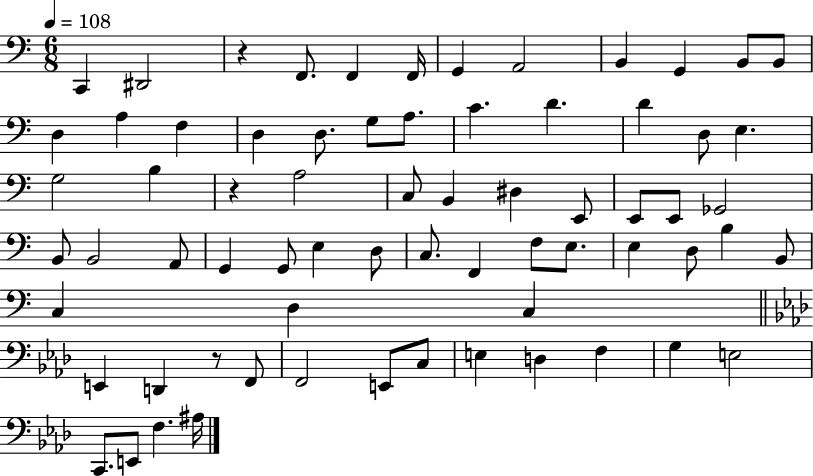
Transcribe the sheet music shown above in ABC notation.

X:1
T:
M:6/8
L:1/8
Q:1/4=108
K:C clef=bass
C,,2 ^D,,4 | z2 F,,3/2 F,,2 F,,/2 | G,,2 A,,4 | B,,2 G,,2 B,, B,, |
D,2 A,2 F,2 | D,2 D,3/2 G, A,3/2 | C3 D3 | D2 D, E,3 |
G,4 B,2 | z2 A,4 | C, B,,2 ^D,2 E,, | E,, E,, _G,,4 |
B,, B,,4 A,, | G,,2 G,, E,2 D, | C,3/2 F,,2 F, E,3/2 | E,2 D, B,2 B,, |
C,2 D,2 C,2 ||
K:Ab clef=bass
=E,,2 =D,,2 z F,, | F,,4 =E,, C, | =E,2 =D,2 F,2 | G,2 =E,4 |
C,,3/2 =E,, F,3 ^A,/2 |]